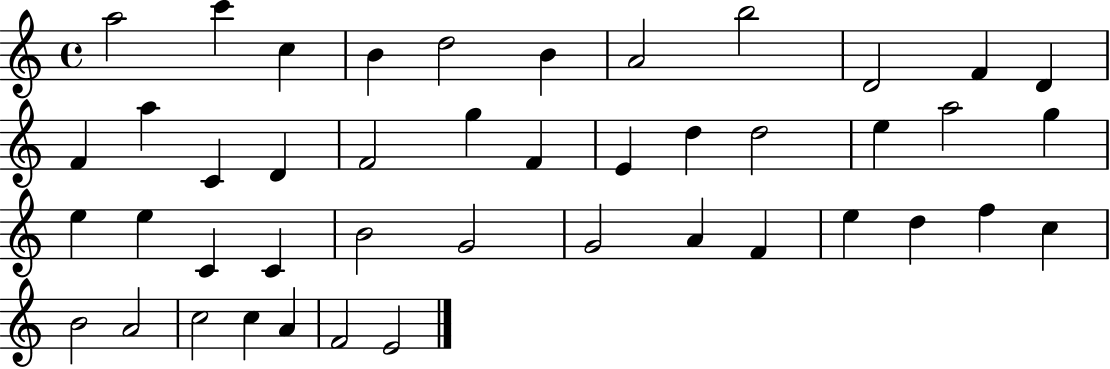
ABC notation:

X:1
T:
M:C
L:1/8
K:C
a4 c'2 c2 | B2 d4 B2 | A4 b4 | D4 F2 D2 |
F2 a2 C2 D2 | F4 g2 F2 | E2 d2 d4 | e2 a4 g2 |
e2 e2 C2 C2 | B4 G4 | G4 A2 F2 | e2 d2 f2 c2 |
B4 A4 | c4 c2 A2 | F4 E4 |]